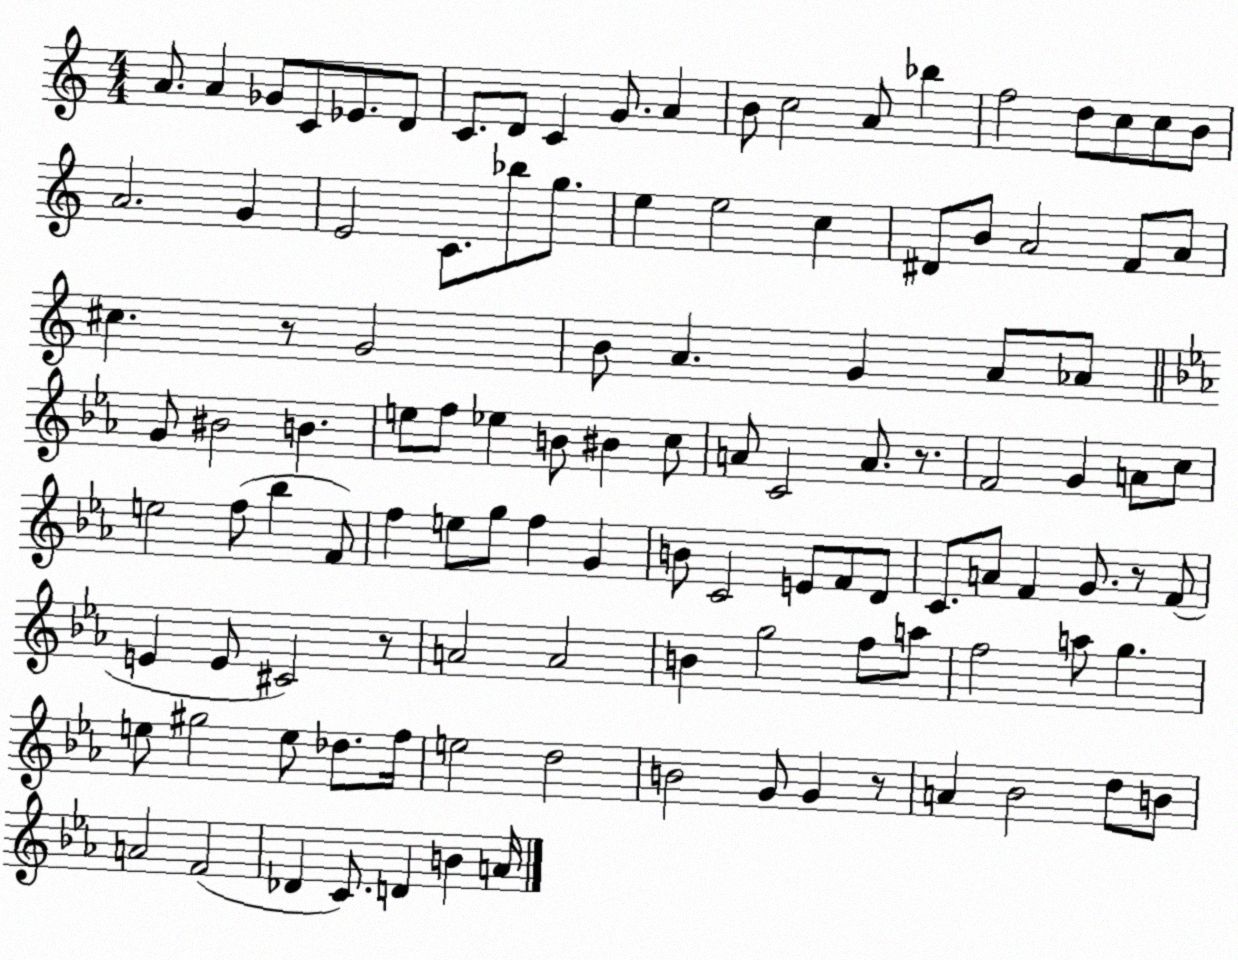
X:1
T:
M:4/4
L:1/8
K:C
A3/2 A2 _G C _E3/2 D | C3/2 D C2 G3/2 A2 | B c4 A _b2 | f4 d c c B |
A6 G2 | E4 C3/2 _b g3/2 | e2 e4 c2 | ^D B A4 F A |
^c3 z G4 | B A3 G2 A _A ||
K:Eb
G ^B4 =B3 | =e f _e2 =B ^B2 c | =A C4 =A3/2 z3/2 | F4 G2 =A c |
=e4 (f b2 F) | f2 =e g f2 G2 | =B C4 =E F D | C3/2 =A F2 G3/2 z (F |
=E2 =E ^C4) z | =A4 =A4 | =B2 g4 f =a | f4 =a g3 |
=e ^g4 =e _d3/2 f/2 | =e4 d4 | =B4 G G2 z | =A2 B4 d =B |
=A4 (F4 | _D2 C3/2) =D2 =B2 =A/2 |]